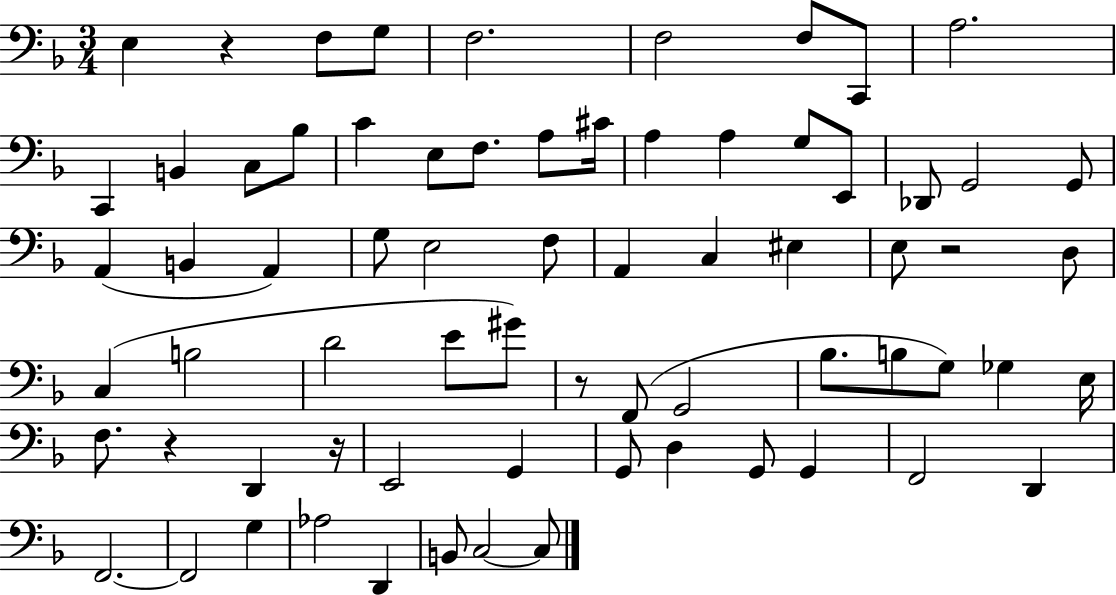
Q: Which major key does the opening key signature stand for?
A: F major